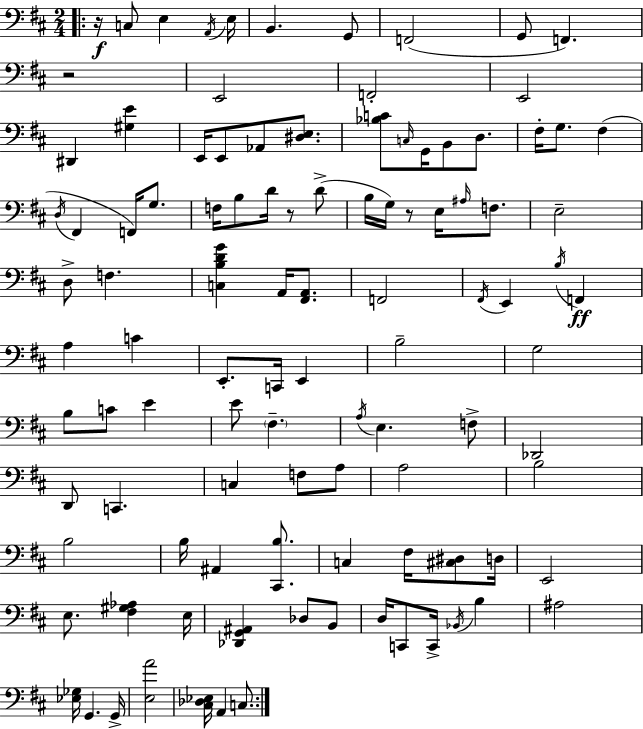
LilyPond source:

{
  \clef bass
  \numericTimeSignature
  \time 2/4
  \key d \major
  \repeat volta 2 { \bar ".|:" r16\f c8 e4 \acciaccatura { a,16 } e16 | b,4. g,8 | f,2( | g,8 f,4.) | \break r2 | e,2 | f,2-. | e,2 | \break dis,4 <gis e'>4 | e,16 e,8 aes,8 <dis e>8. | <bes c'>8 \grace { c16 } g,16 b,8 d8. | fis16-. g8. fis4( | \break \acciaccatura { d16 } fis,4 f,16) g8. | f16 b8 d'16 r8 d'8->( | b16 g16) r8 e16 \grace { ais16 } f8. | e2-- | \break d8-> f4. | <c b d' g'>4 a,16 <fis, a,>8. | f,2 | \acciaccatura { fis,16 } e,4 \acciaccatura { b16 }\ff f,4 | \break a4 c'4 | e,8.-. c,16 e,4 | b2-- | g2 | \break b8 c'8 e'4 | e'8 \parenthesize fis4.-- | \acciaccatura { a16 } e4. f8-> | des,2 | \break d,8 c,4. | c4 f8 a8 | a2 | b2 | \break b2 | b16 ais,4 <cis, b>8. | c4 fis16 <cis dis>8 d16 | e,2 | \break e8. <fis gis aes>4 e16 | <des, g, ais,>4 des8 b,8 | d16 c,8 c,16-> \acciaccatura { bes,16 } b4 | ais2 | \break <ees ges>16 g,4. g,16-> | <e a'>2 | <cis des ees>16 a,4 c8. | }
}